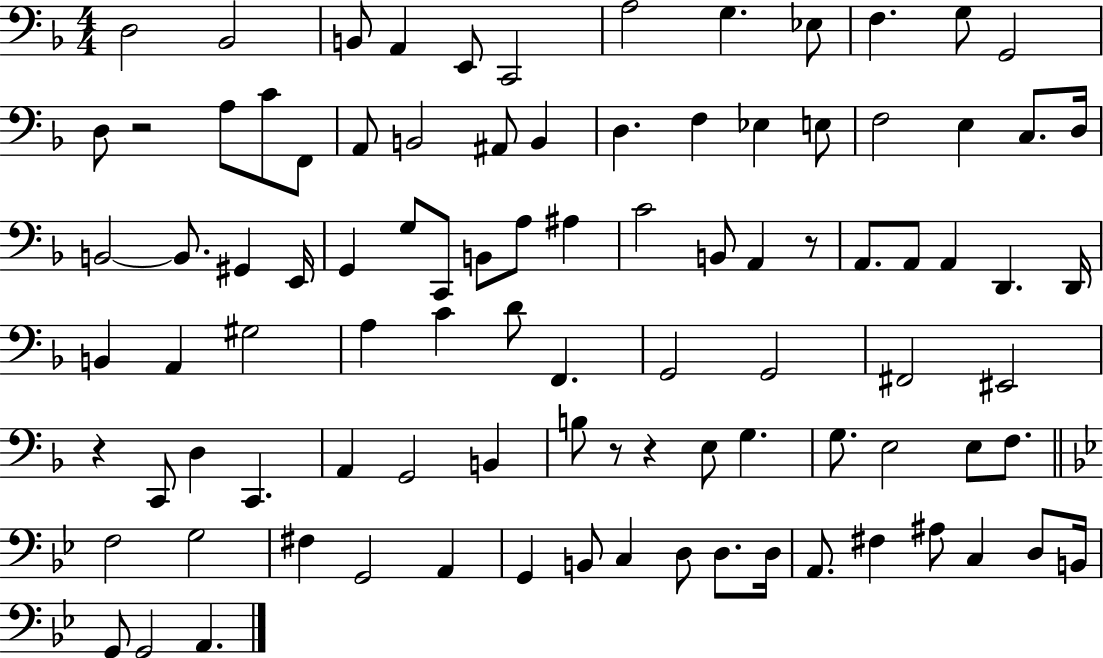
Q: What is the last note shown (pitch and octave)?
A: A2